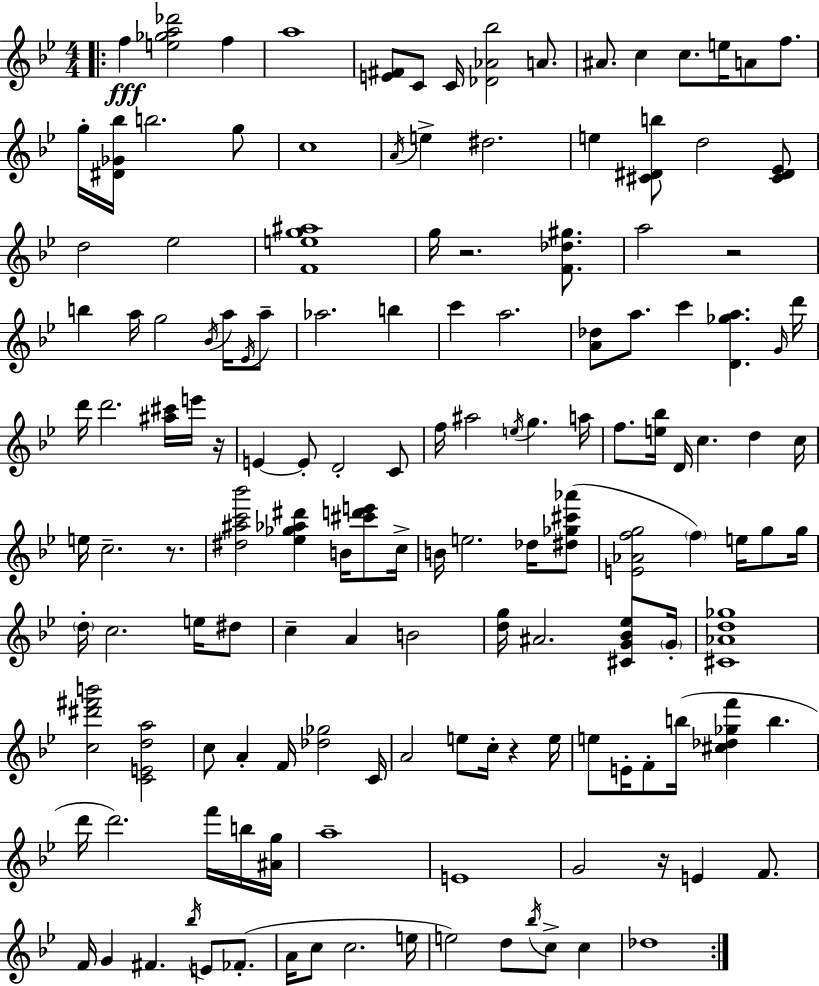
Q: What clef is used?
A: treble